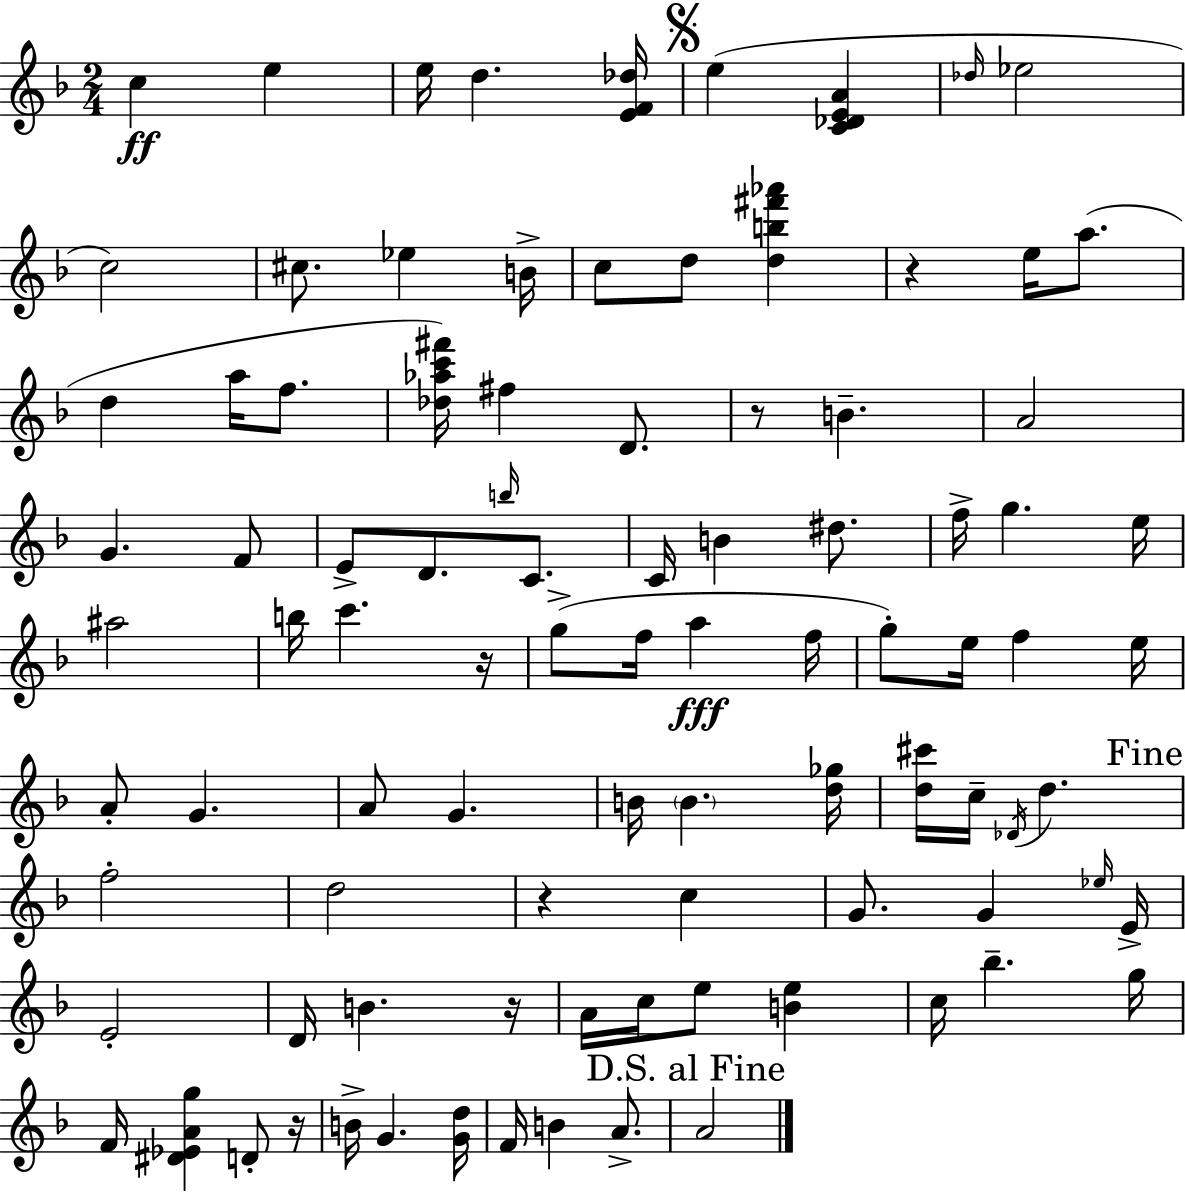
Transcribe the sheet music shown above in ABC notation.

X:1
T:
M:2/4
L:1/8
K:F
!ff!c2 e2 | e/2 d3 [EF_d]/2 !segno!| (e2 [C_DEA]2 | {_d/2} _e4 |
c4) | ^c3/2 _e2 !accent!=B/2 | c d [d=b^f'_a']2 | z2 e/2 (a3/2 |
d2 a/2 f3/2 | [_d_ac'^f']/2) ^f2 =D3/2 | z !tenuto!=B3 | A4 |
G3 F | !accent!E D3/2 {=b/2} C3/2 | C/2 =B2 ^d3/2 | !accent!f/2 g3 e/2 |
^a4 | =b/2 c'3 z/2 | (!accent!g f/2 !fff!a2 f/2 | .g) e/2 f2 e/2 |
.A G3 | A G3 | =B/2 =B3 [d_g]/2 | [d^c']/2 !tenuto!=c/2 {/_D/2} =d3 "^Fine"|
.f4 | d4 | z2 c2 | G3/2 G2 {_e/2} !accent!=E/2 |
.E4 | D/2 =B3 z/2 | A/2 c/2 e [=Be]2 | c/2 !tenuto!b3 g/2 |
F/2 [^D_EAg]2 .=D z/2 | !accent!=B/2 G3 [Gd]/2 | F/2 =B2 !accent!A3/2 | A4 "^D.S. al Fine"|]